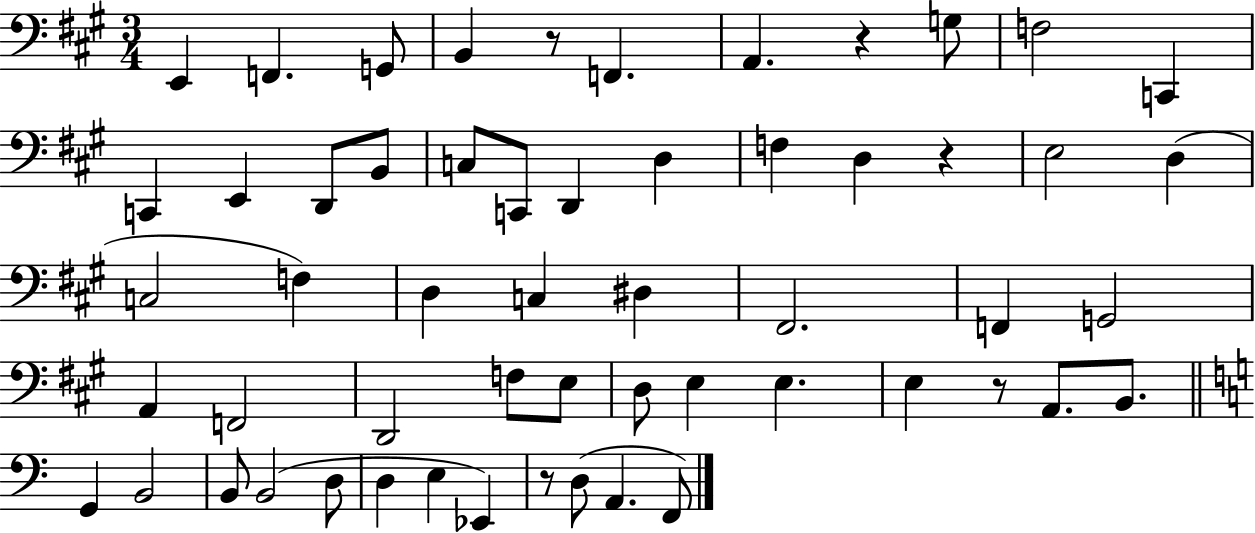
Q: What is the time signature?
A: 3/4